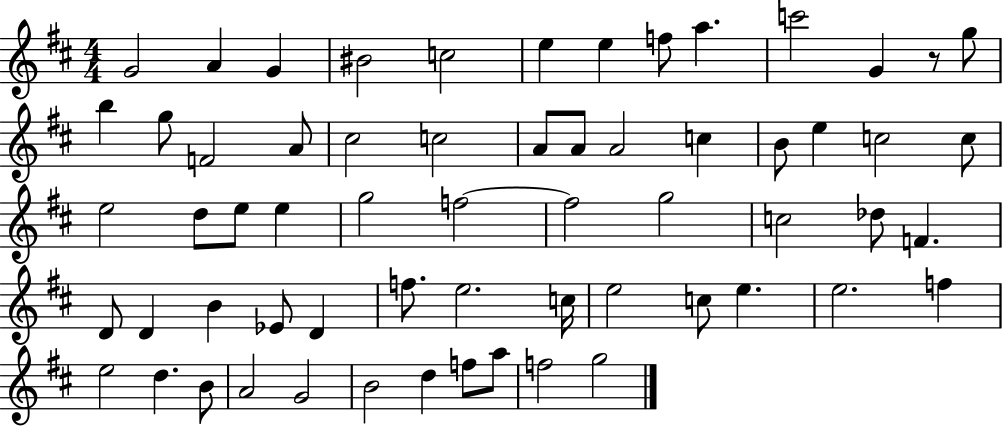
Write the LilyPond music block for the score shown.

{
  \clef treble
  \numericTimeSignature
  \time 4/4
  \key d \major
  g'2 a'4 g'4 | bis'2 c''2 | e''4 e''4 f''8 a''4. | c'''2 g'4 r8 g''8 | \break b''4 g''8 f'2 a'8 | cis''2 c''2 | a'8 a'8 a'2 c''4 | b'8 e''4 c''2 c''8 | \break e''2 d''8 e''8 e''4 | g''2 f''2~ | f''2 g''2 | c''2 des''8 f'4. | \break d'8 d'4 b'4 ees'8 d'4 | f''8. e''2. c''16 | e''2 c''8 e''4. | e''2. f''4 | \break e''2 d''4. b'8 | a'2 g'2 | b'2 d''4 f''8 a''8 | f''2 g''2 | \break \bar "|."
}